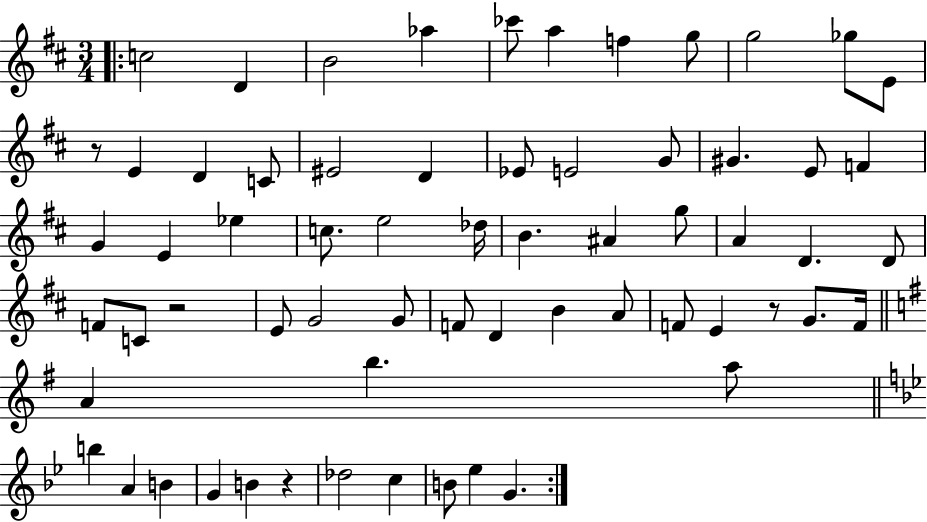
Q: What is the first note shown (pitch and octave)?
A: C5